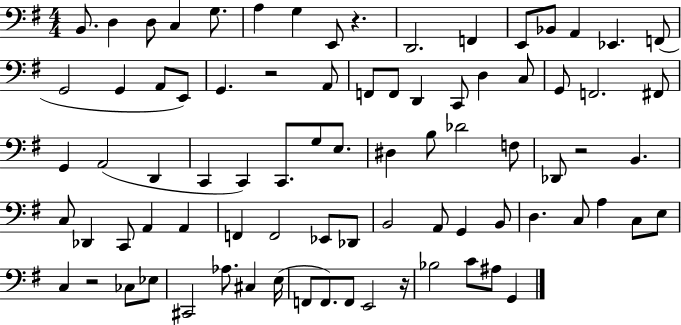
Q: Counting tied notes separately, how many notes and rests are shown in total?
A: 82